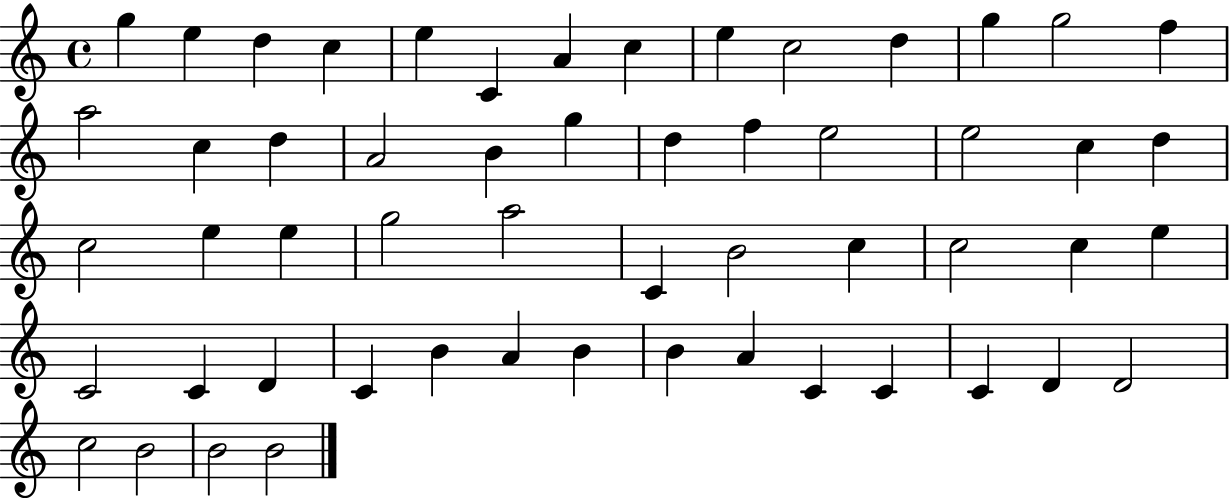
G5/q E5/q D5/q C5/q E5/q C4/q A4/q C5/q E5/q C5/h D5/q G5/q G5/h F5/q A5/h C5/q D5/q A4/h B4/q G5/q D5/q F5/q E5/h E5/h C5/q D5/q C5/h E5/q E5/q G5/h A5/h C4/q B4/h C5/q C5/h C5/q E5/q C4/h C4/q D4/q C4/q B4/q A4/q B4/q B4/q A4/q C4/q C4/q C4/q D4/q D4/h C5/h B4/h B4/h B4/h